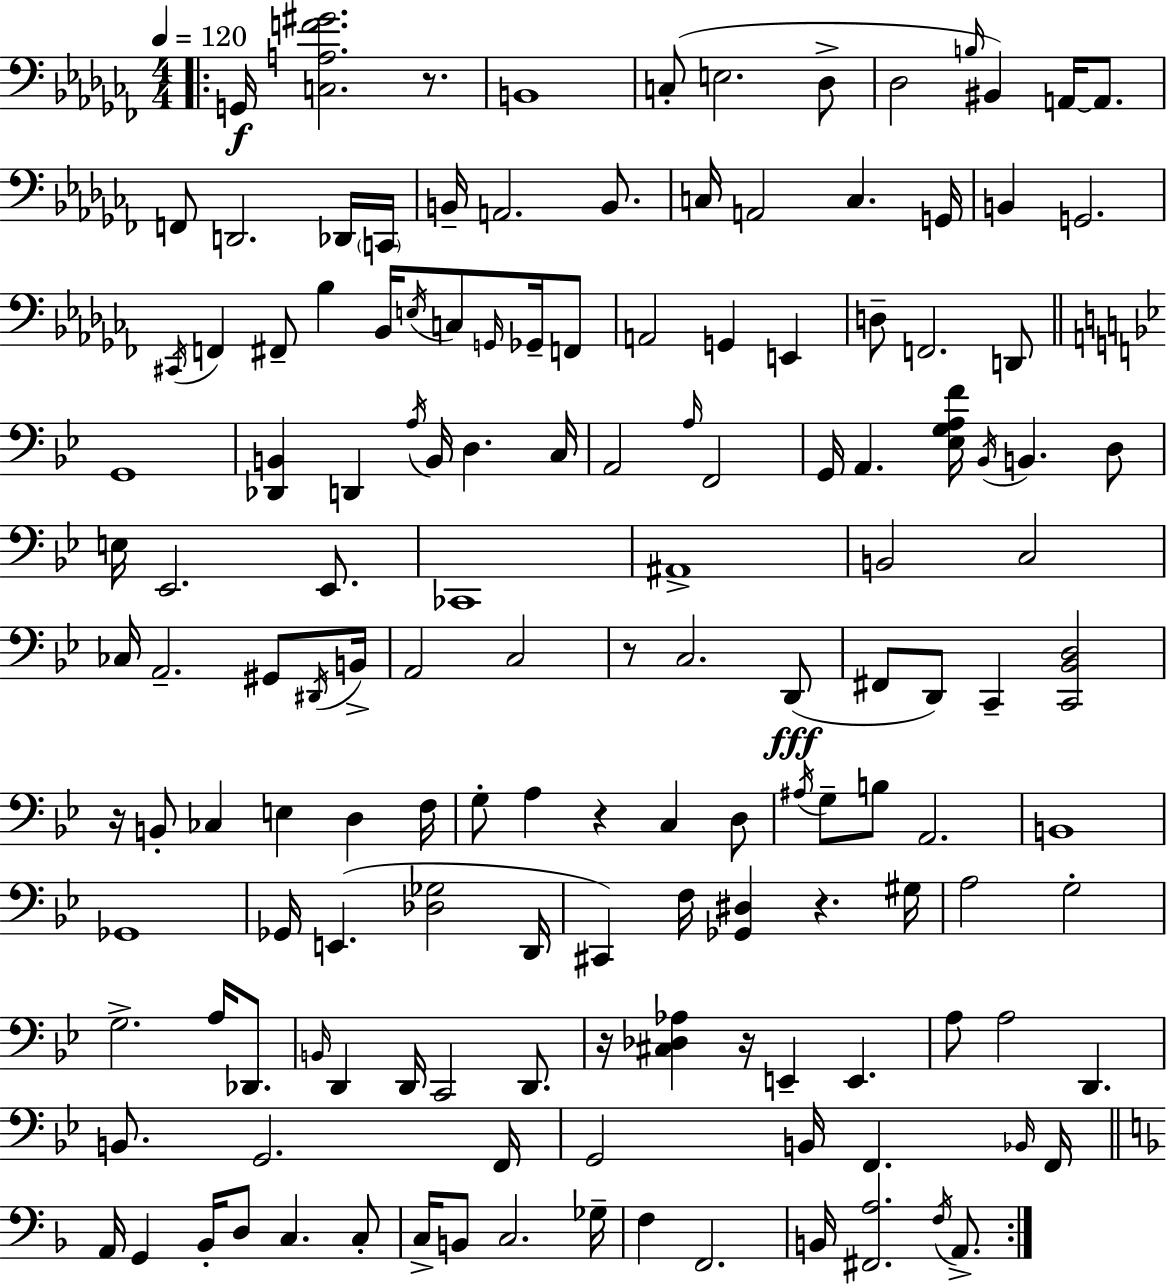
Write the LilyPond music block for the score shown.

{
  \clef bass
  \numericTimeSignature
  \time 4/4
  \key aes \minor
  \tempo 4 = 120
  \repeat volta 2 { \bar ".|:" g,16\f <c a f' gis'>2. r8. | b,1 | c8-.( e2. des8-> | des2 \grace { b16 }) bis,4 a,16~ a,8. | \break f,8 d,2. des,16 \parenthesize c,16 | b,16-- a,2. b,8. | c16 a,2 c4. g,16 | b,4 g,2. | \break \acciaccatura { cis,16 } f,4 fis,8-- bes4 bes,16 \acciaccatura { e16 } c8 \grace { g,16 } ges,16-- f,8 | a,2 g,4 e,4 | d8-- f,2. d,8 | \bar "||" \break \key bes \major g,1 | <des, b,>4 d,4 \acciaccatura { a16 } b,16 d4. c16 | a,2 \grace { a16 } f,2 | g,16 a,4. <ees g a f'>16 \acciaccatura { bes,16 } b,4. d8 | \break e16 ees,2. ees,8. | ces,1 | ais,1-> | b,2 c2 | \break ces16 a,2.-- gis,8 \acciaccatura { dis,16 } b,16-> | a,2 c2 | r8 c2. d,8(\fff | fis,8 d,8) c,4-- <c, bes, d>2 | \break r16 b,8-. ces4 e4 d4 f16 | g8-. a4 r4 c4 d8 | \acciaccatura { ais16 } g8-- b8 a,2. | b,1 | \break ges,1 | ges,16 e,4.( <des ges>2 d,16 | cis,4) f16 <ges, dis>4 r4. gis16 | a2 g2-. | \break g2.-> a16 des,8. | \grace { b,16 } d,4 d,16 c,2 d,8. | r16 <cis des aes>4 r16 e,4-- e,4. | a8 a2 d,4. | \break b,8. g,2. f,16 | g,2 b,16 f,4. \grace { bes,16 } f,16 | \bar "||" \break \key f \major a,16 g,4 bes,16-. d8 c4. c8-. | c16-> b,8 c2. ges16-- | f4 f,2. | b,16 <fis, a>2. \acciaccatura { f16 } a,8.-> | \break }
}